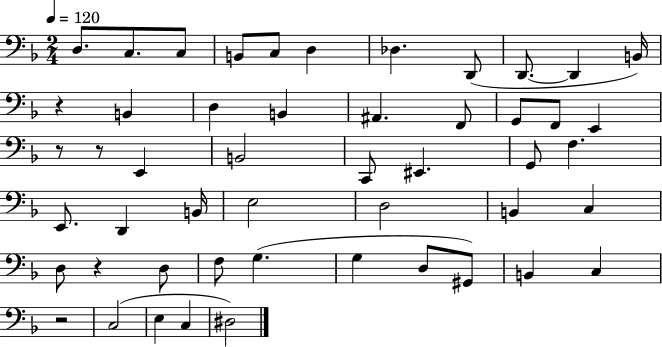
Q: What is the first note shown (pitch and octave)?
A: D3